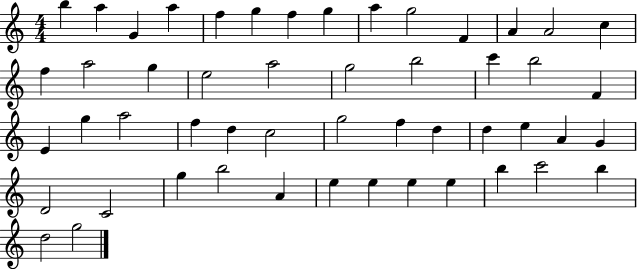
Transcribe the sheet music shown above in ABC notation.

X:1
T:
M:4/4
L:1/8
K:C
b2 a2 G2 a2 | f2 g2 f2 g2 | a2 g4 F2 | A2 A4 c2 |
f2 a4 g2 | e4 a4 | g4 b4 | c'2 b4 F2 |
E2 g2 a4 | f2 d2 c4 | g4 f2 d2 | d2 e2 A2 G2 |
D4 C4 | g2 b4 A2 | e2 e2 e2 e2 | b2 c'4 b2 |
d4 g4 |]